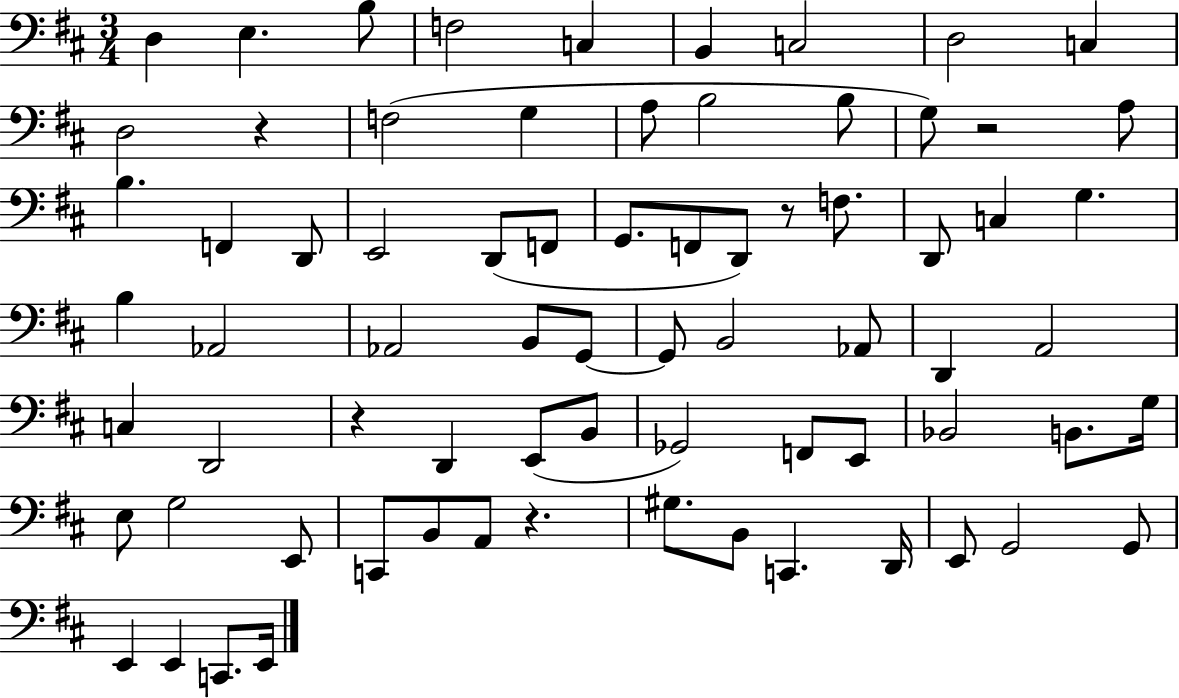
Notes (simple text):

D3/q E3/q. B3/e F3/h C3/q B2/q C3/h D3/h C3/q D3/h R/q F3/h G3/q A3/e B3/h B3/e G3/e R/h A3/e B3/q. F2/q D2/e E2/h D2/e F2/e G2/e. F2/e D2/e R/e F3/e. D2/e C3/q G3/q. B3/q Ab2/h Ab2/h B2/e G2/e G2/e B2/h Ab2/e D2/q A2/h C3/q D2/h R/q D2/q E2/e B2/e Gb2/h F2/e E2/e Bb2/h B2/e. G3/s E3/e G3/h E2/e C2/e B2/e A2/e R/q. G#3/e. B2/e C2/q. D2/s E2/e G2/h G2/e E2/q E2/q C2/e. E2/s